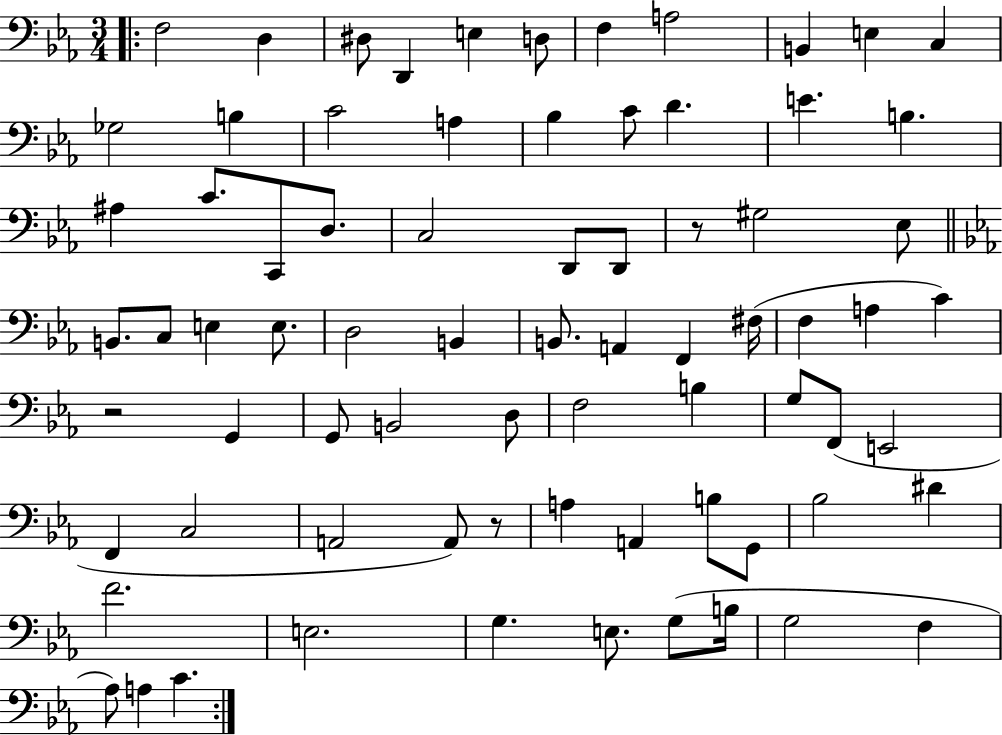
{
  \clef bass
  \numericTimeSignature
  \time 3/4
  \key ees \major
  \repeat volta 2 { \bar ".|:" f2 d4 | dis8 d,4 e4 d8 | f4 a2 | b,4 e4 c4 | \break ges2 b4 | c'2 a4 | bes4 c'8 d'4. | e'4. b4. | \break ais4 c'8. c,8 d8. | c2 d,8 d,8 | r8 gis2 ees8 | \bar "||" \break \key ees \major b,8. c8 e4 e8. | d2 b,4 | b,8. a,4 f,4 fis16( | f4 a4 c'4) | \break r2 g,4 | g,8 b,2 d8 | f2 b4 | g8 f,8( e,2 | \break f,4 c2 | a,2 a,8) r8 | a4 a,4 b8 g,8 | bes2 dis'4 | \break f'2. | e2. | g4. e8. g8( b16 | g2 f4 | \break aes8) a4 c'4. | }
}